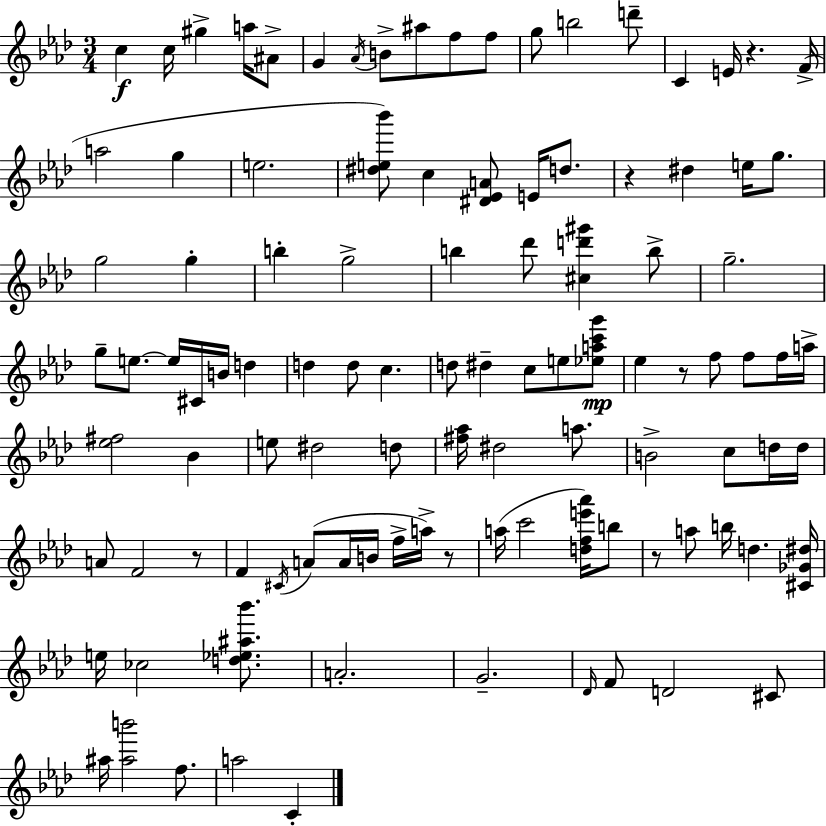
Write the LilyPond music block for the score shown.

{
  \clef treble
  \numericTimeSignature
  \time 3/4
  \key aes \major
  c''4\f c''16 gis''4-> a''16 ais'8-> | g'4 \acciaccatura { aes'16 } b'8-> ais''8 f''8 f''8 | g''8 b''2 d'''8-- | c'4 e'16 r4. f'16->( | \break a''2 g''4 | e''2. | <dis'' e'' bes'''>8) c''4 <dis' ees' a'>8 e'16 d''8. | r4 dis''4 e''16 g''8. | \break g''2 g''4-. | b''4-. g''2-> | b''4 des'''8 <cis'' d''' gis'''>4 b''8-> | g''2.-- | \break g''8-- e''8.~ e''16 cis'16 b'16 d''4 | d''4 d''8 c''4. | d''8 dis''4-- c''8 e''8 <ees'' a'' c''' g'''>8\mp | ees''4 r8 f''8 f''8 f''16 a''16-> | \break <ees'' fis''>2 bes'4 | e''8 dis''2 d''8 | <fis'' aes''>16 dis''2 a''8. | b'2-> c''8 d''16 d''16 | \break a'8 f'2 r8 | f'4 \acciaccatura { cis'16 } a'8( a'16 b'16 f''16-> a''16->) r8 | a''16( c'''2 <d'' f'' e''' aes'''>16) b''8 | r8 a''8 b''16 d''4. <cis' ges' dis''>16 | \break e''16 ces''2 <d'' ees'' ais'' bes'''>8. | a'2.-. | g'2.-- | \grace { des'16 } f'8 d'2 cis'8 | \break ais''16 <ais'' b'''>2 f''8. | a''2 c'4-. | \bar "|."
}